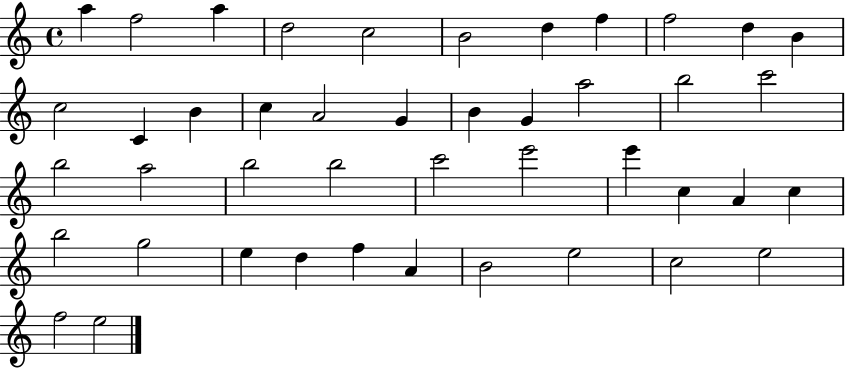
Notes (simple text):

A5/q F5/h A5/q D5/h C5/h B4/h D5/q F5/q F5/h D5/q B4/q C5/h C4/q B4/q C5/q A4/h G4/q B4/q G4/q A5/h B5/h C6/h B5/h A5/h B5/h B5/h C6/h E6/h E6/q C5/q A4/q C5/q B5/h G5/h E5/q D5/q F5/q A4/q B4/h E5/h C5/h E5/h F5/h E5/h